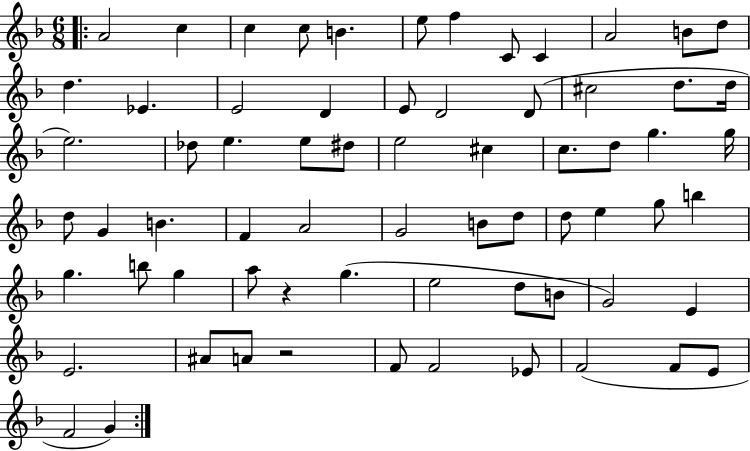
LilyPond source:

{
  \clef treble
  \numericTimeSignature
  \time 6/8
  \key f \major
  \repeat volta 2 { \bar ".|:" a'2 c''4 | c''4 c''8 b'4. | e''8 f''4 c'8 c'4 | a'2 b'8 d''8 | \break d''4. ees'4. | e'2 d'4 | e'8 d'2 d'8( | cis''2 d''8. d''16 | \break e''2.) | des''8 e''4. e''8 dis''8 | e''2 cis''4 | c''8. d''8 g''4. g''16 | \break d''8 g'4 b'4. | f'4 a'2 | g'2 b'8 d''8 | d''8 e''4 g''8 b''4 | \break g''4. b''8 g''4 | a''8 r4 g''4.( | e''2 d''8 b'8 | g'2) e'4 | \break e'2. | ais'8 a'8 r2 | f'8 f'2 ees'8 | f'2( f'8 e'8 | \break f'2 g'4) | }
}